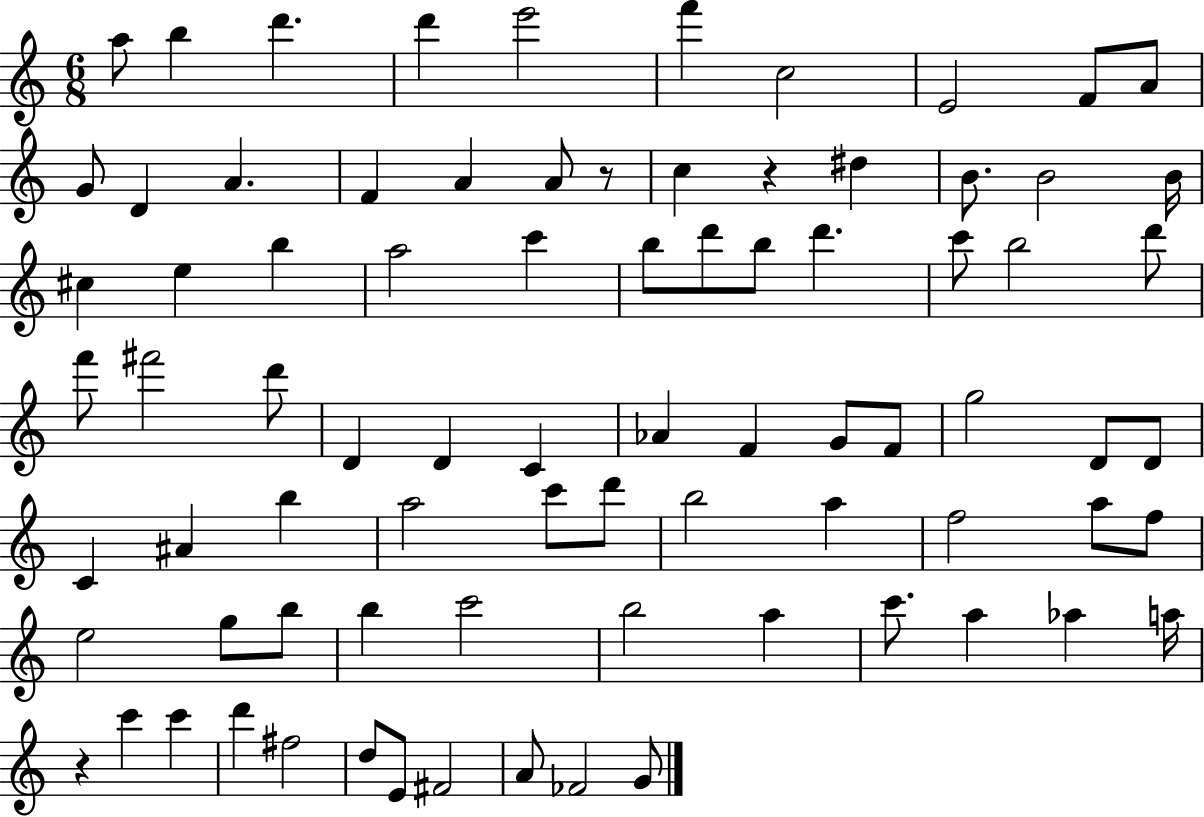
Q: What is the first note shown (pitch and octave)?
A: A5